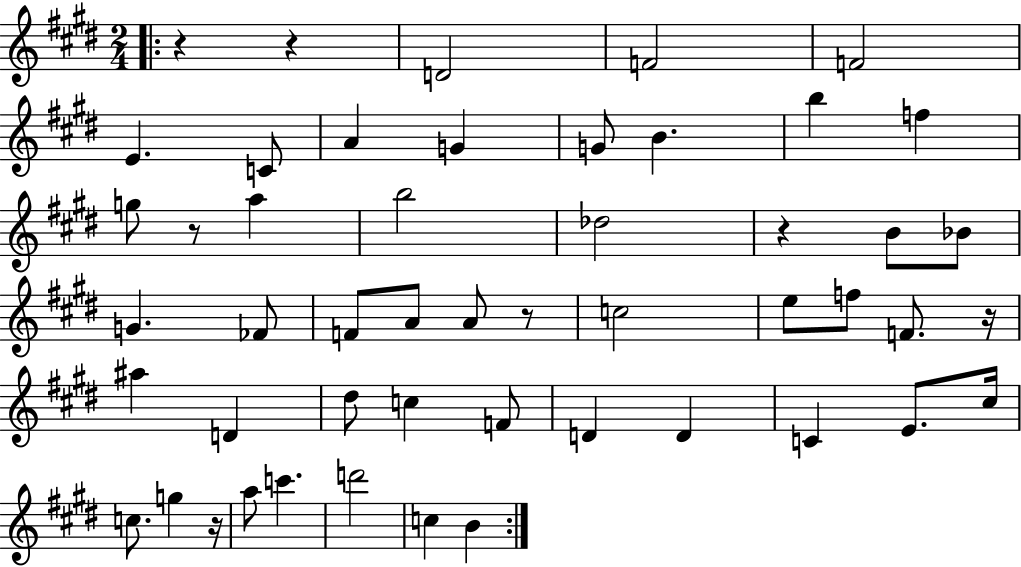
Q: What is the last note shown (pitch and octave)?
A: B4